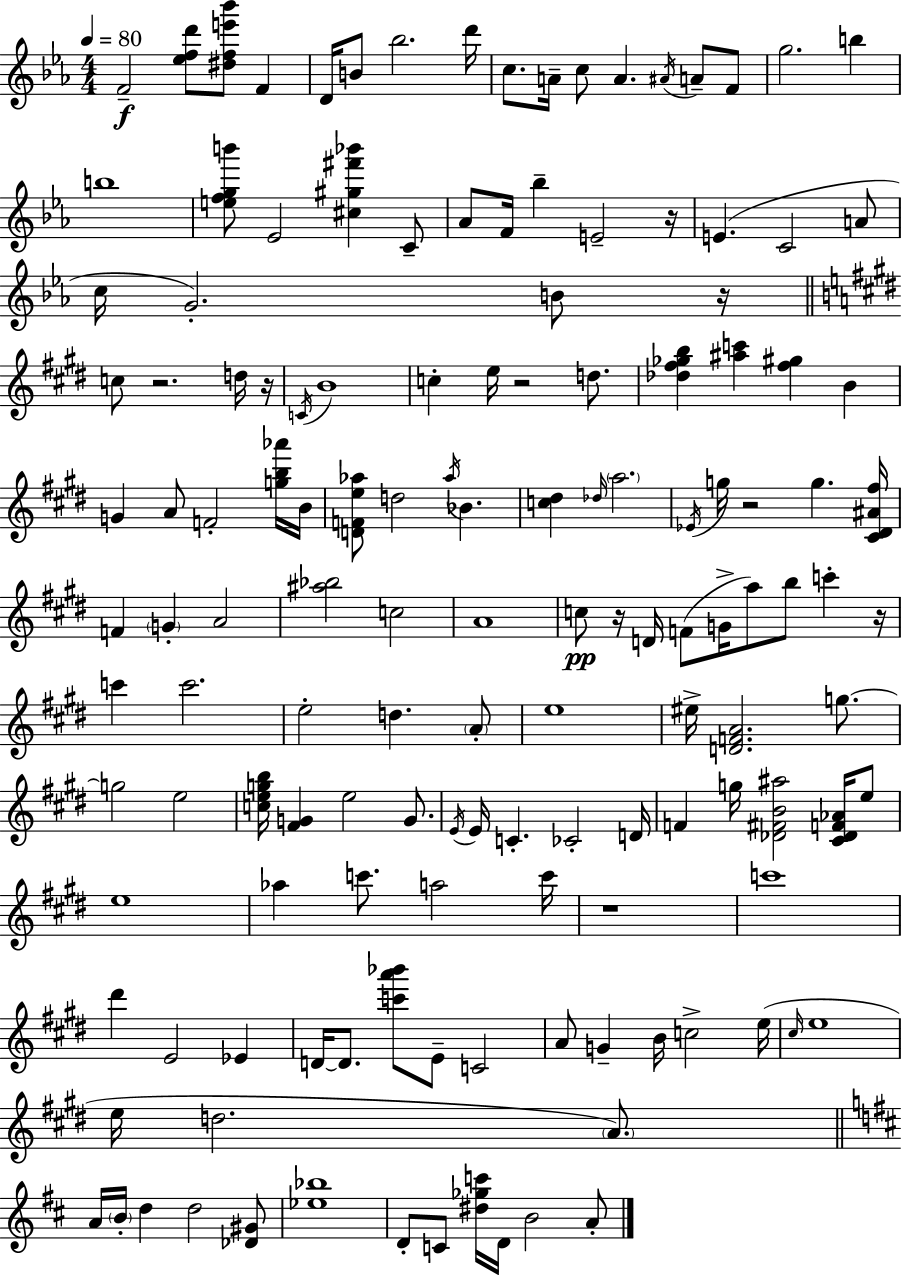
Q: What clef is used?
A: treble